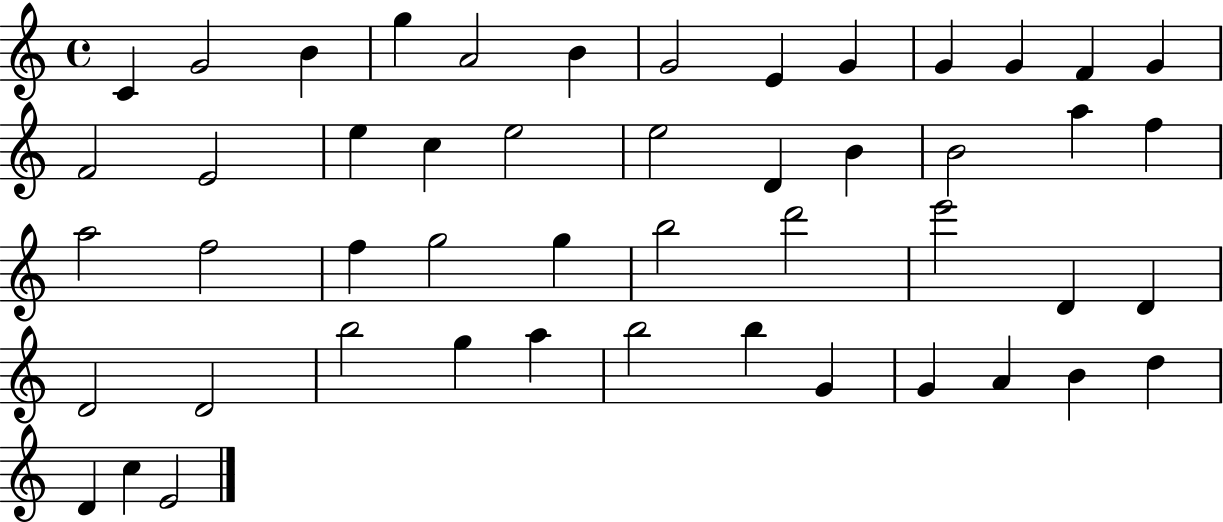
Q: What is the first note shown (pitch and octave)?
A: C4